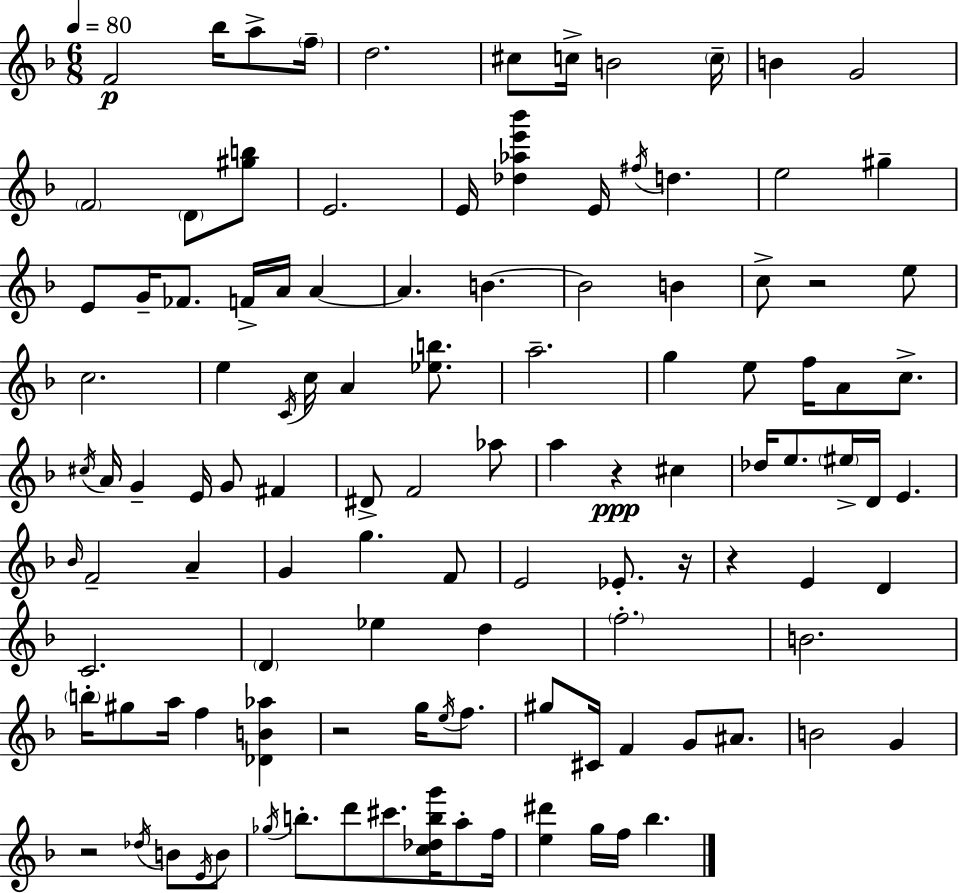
F4/h Bb5/s A5/e F5/s D5/h. C#5/e C5/s B4/h C5/s B4/q G4/h F4/h D4/e [G#5,B5]/e E4/h. E4/s [Db5,Ab5,E6,Bb6]/q E4/s {F#5/s} D5/q. E5/h G#5/q E4/e G4/s Fb4/e. F4/s A4/s A4/q A4/q. B4/q. B4/h B4/q C5/e R/h E5/e C5/h. E5/q {C4/s} C5/s A4/q [Eb5,B5]/e. A5/h. G5/q E5/e F5/s A4/e C5/e. {C#5/s} A4/s G4/q E4/s G4/e F#4/q D#4/e F4/h Ab5/e A5/q R/q C#5/q Db5/s E5/e. E#5/s D4/s E4/q. {Bb4/s} F4/h A4/q G4/q G5/q. F4/e E4/h Eb4/e. R/s R/q E4/q D4/q C4/h. D4/q Eb5/q D5/q F5/h. B4/h. B5/s G#5/e A5/s F5/q [Db4,B4,Ab5]/q R/h G5/s {E5/s} F5/e. G#5/e C#4/s F4/q G4/e A#4/e. B4/h G4/q R/h {Db5/s} B4/e {E4/s} B4/e {Gb5/s} B5/e. D6/e C#6/e. [C5,Db5,B5,G6]/s A5/e F5/s [E5,D#6]/q G5/s F5/s Bb5/q.